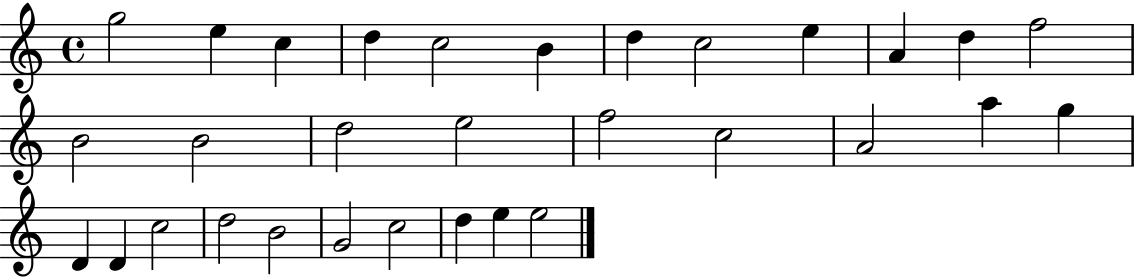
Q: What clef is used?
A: treble